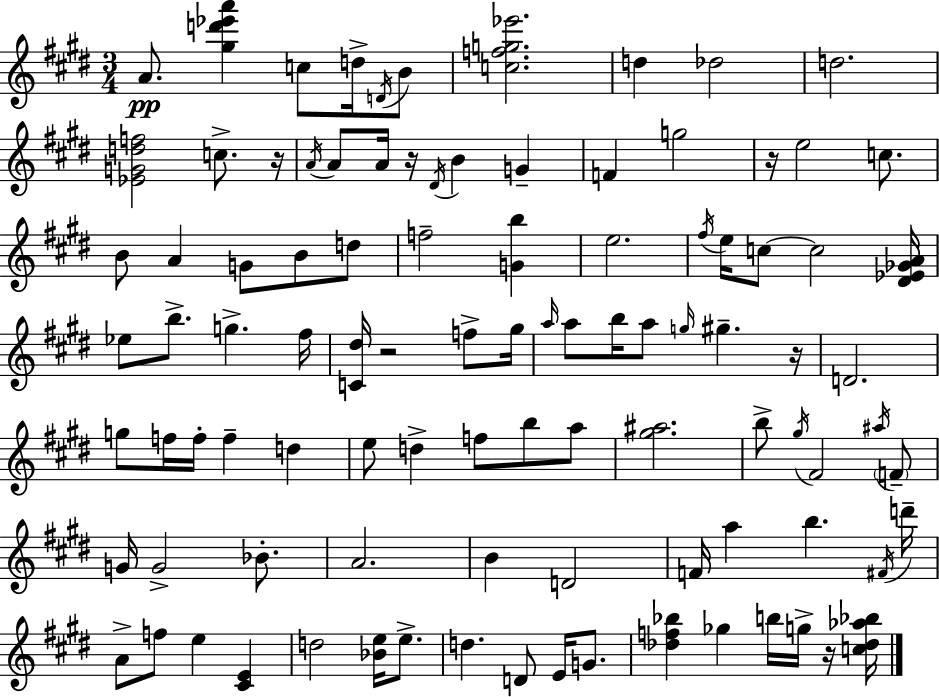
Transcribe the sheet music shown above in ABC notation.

X:1
T:
M:3/4
L:1/8
K:E
!pp!A3/2 [g=d'_e'a']2 =c !accent!=d/2 {/=D/2} B | [=c=f=g_e']6 | =d2 _d4 | =d6 |
[_E=G=d=f]4 !accent!=c3/2 z/2 | {/A/2} A A/2 z/2 {/D/2} B2 !tenuto!=G2 | =F2 =g4 | z/2 e4 =c3/2 |
B A2 =G B =d | !tenuto!=f4 [=Gb]2 | e6 | {/f/2} e/2 =c- =c4 [D_E_GA]/2 |
_e !accent!b3/2 !accent!=g3 f/2 | [=Cd]/2 z4 !accent!=f g/2 | {a/2} a b/2 a {=g/2} !tenuto!^g3 z/2 | =D6 |
=g =f/2 .=f/2 !tenuto!=f2 =d2 | e !accent!=d2 =f b a | [g^a]6 | !accent!b {/g/2} F4 {/^a/2} !tenuto!=F |
=G/2 !accent!=G4 ._B3/2 | A6 | B2 =D4 | =F/2 a2 b3 {/^F/2} !tenuto!=d'/2 |
!accent!A =f e2 [CE]2 | =d4 [_Be]/2 !accent!e3/2 | =d3 =D E/2 =G3/2 | [_d=f_b]2 _g2 =b/2 !accent!=g/2 z/2 [=c_d_a_b]/2 |]